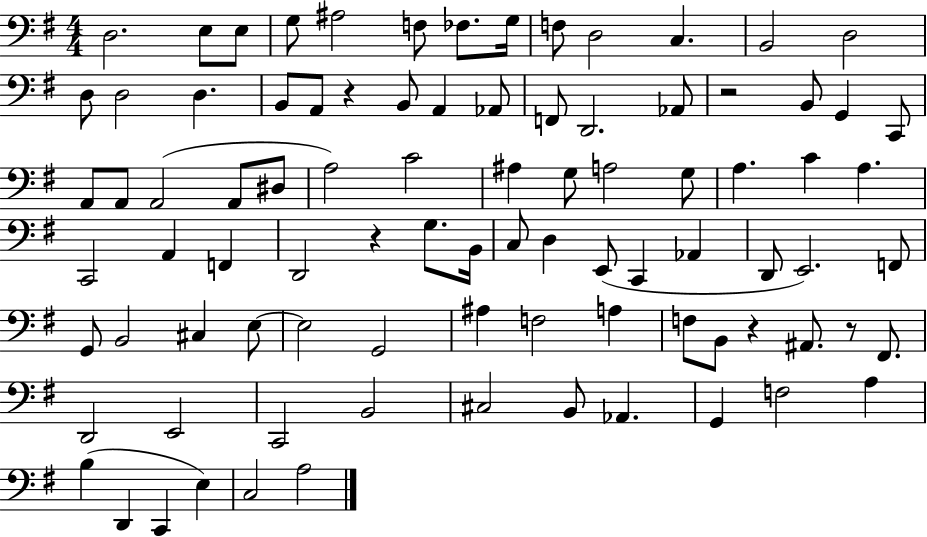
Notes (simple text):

D3/h. E3/e E3/e G3/e A#3/h F3/e Fb3/e. G3/s F3/e D3/h C3/q. B2/h D3/h D3/e D3/h D3/q. B2/e A2/e R/q B2/e A2/q Ab2/e F2/e D2/h. Ab2/e R/h B2/e G2/q C2/e A2/e A2/e A2/h A2/e D#3/e A3/h C4/h A#3/q G3/e A3/h G3/e A3/q. C4/q A3/q. C2/h A2/q F2/q D2/h R/q G3/e. B2/s C3/e D3/q E2/e C2/q Ab2/q D2/e E2/h. F2/e G2/e B2/h C#3/q E3/e E3/h G2/h A#3/q F3/h A3/q F3/e B2/e R/q A#2/e. R/e F#2/e. D2/h E2/h C2/h B2/h C#3/h B2/e Ab2/q. G2/q F3/h A3/q B3/q D2/q C2/q E3/q C3/h A3/h